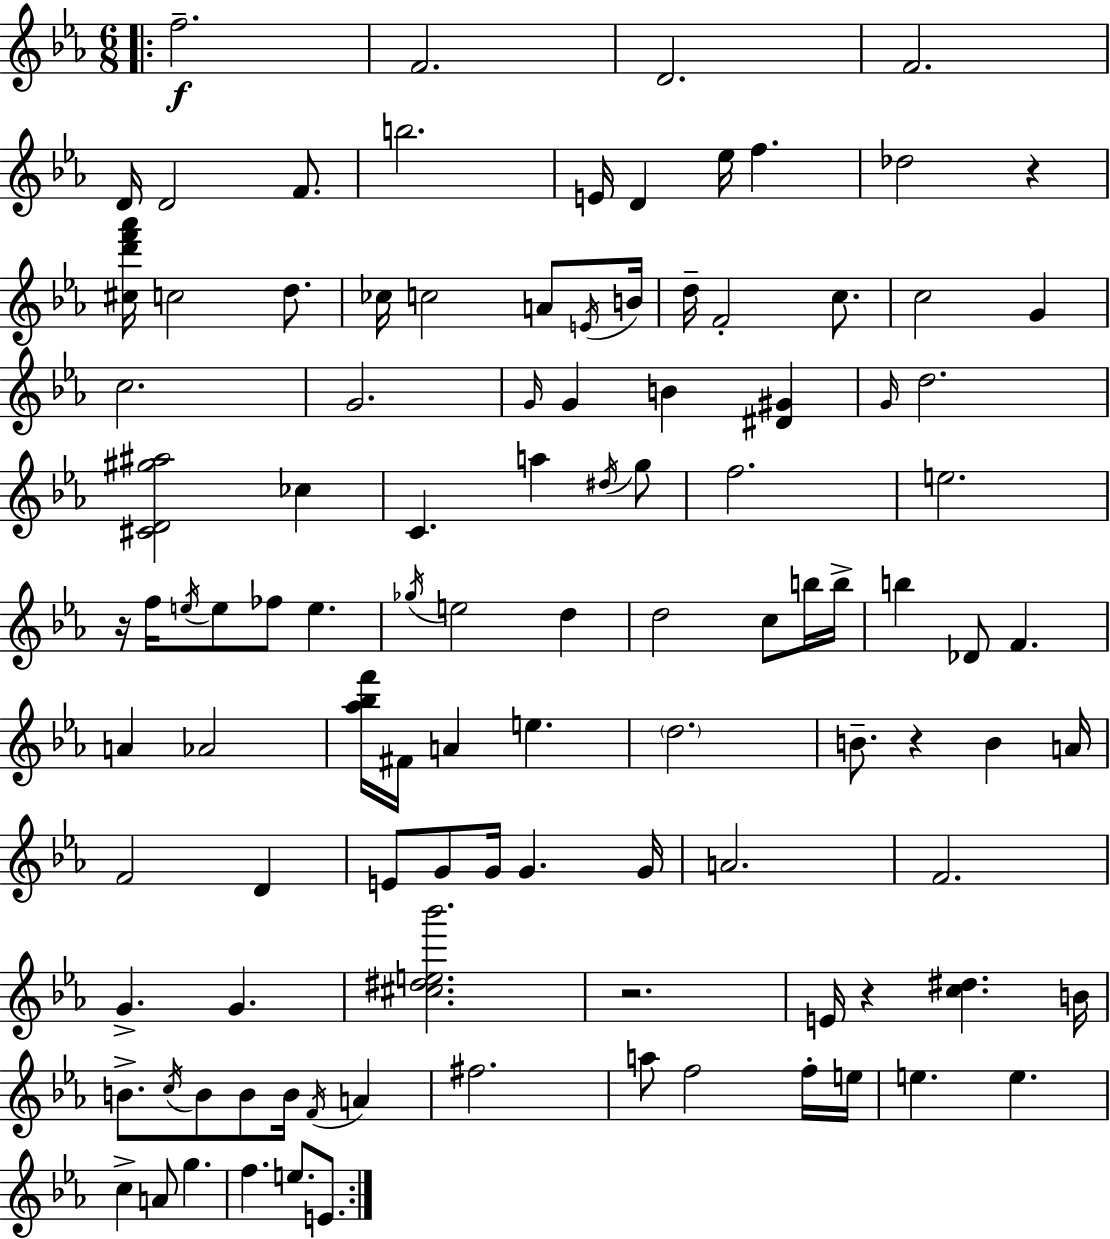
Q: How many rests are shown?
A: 5